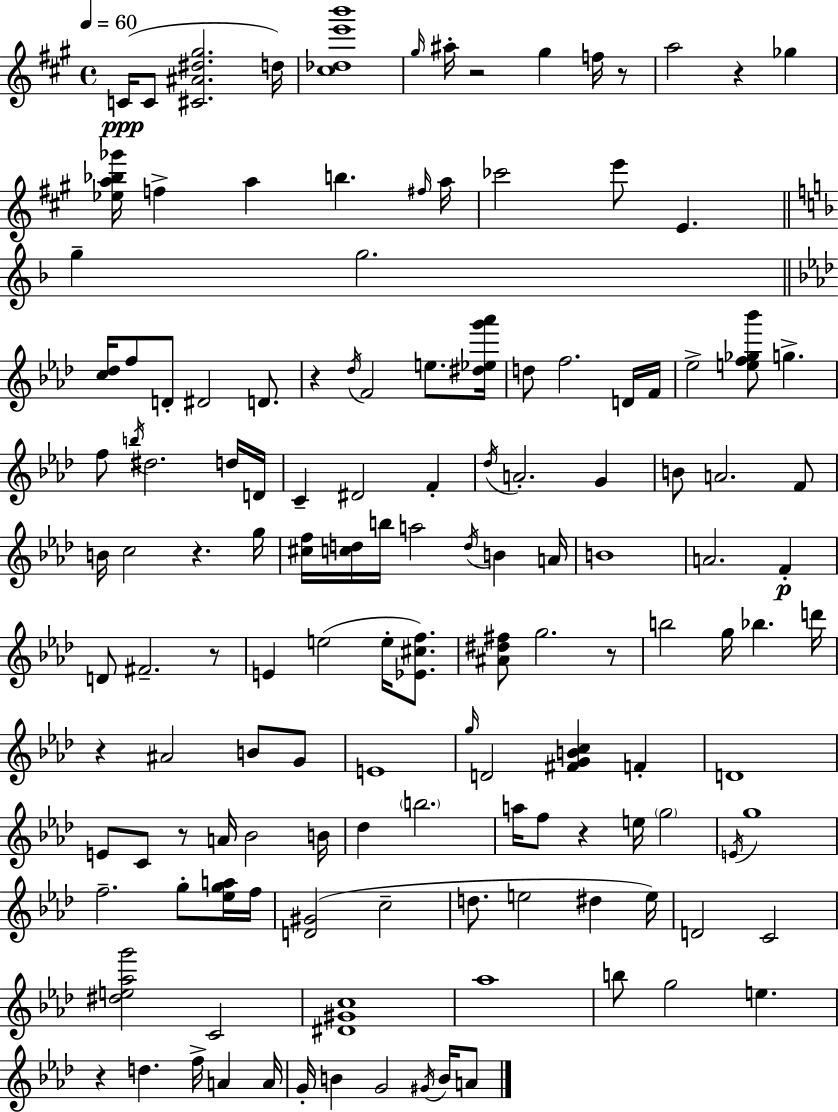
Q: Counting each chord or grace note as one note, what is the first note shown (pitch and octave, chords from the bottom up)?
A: C4